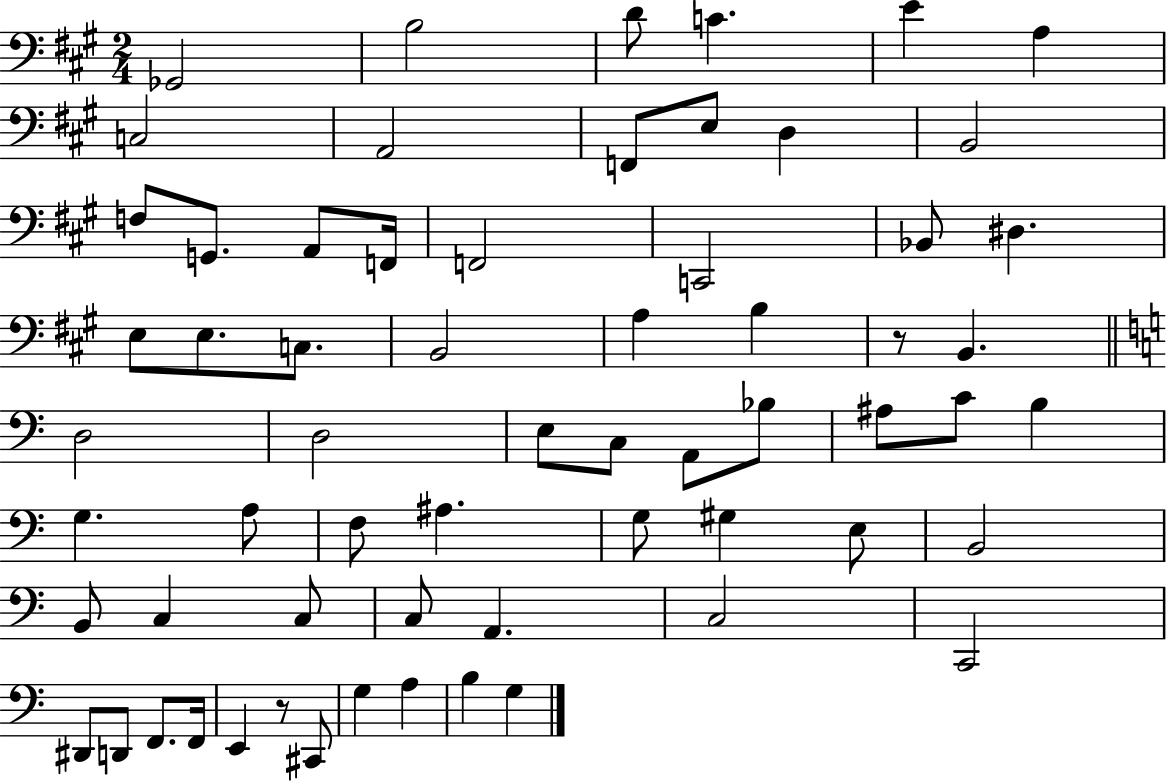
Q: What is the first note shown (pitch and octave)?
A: Gb2